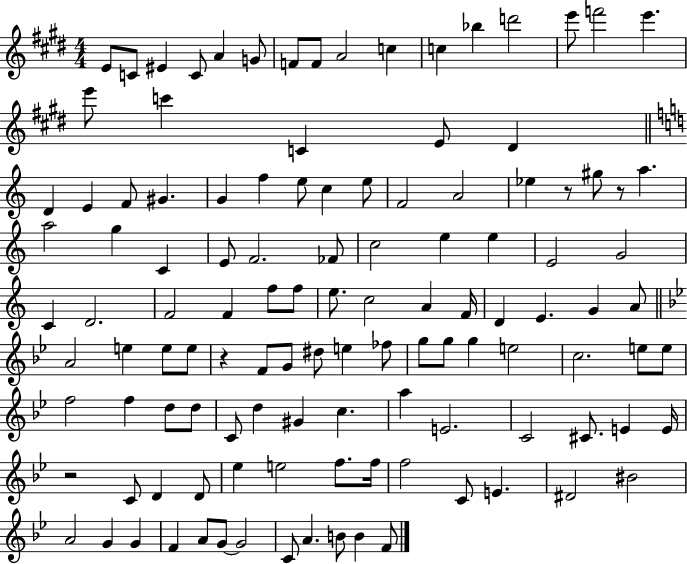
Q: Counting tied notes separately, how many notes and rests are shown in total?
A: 118